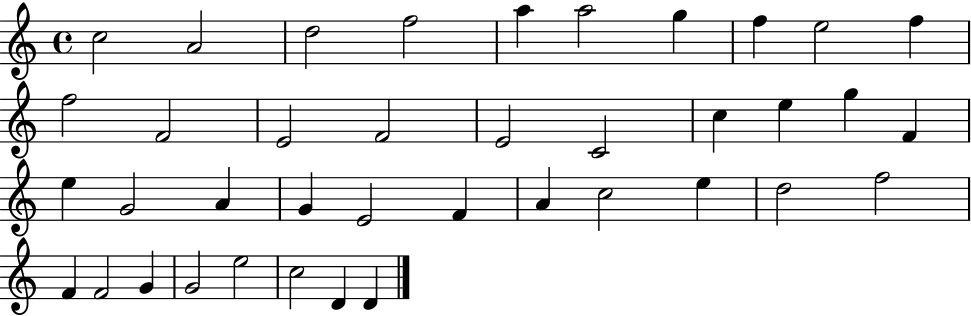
X:1
T:
M:C
L:1/8
K:C
c4 A4 | d4 f4 | a2 a4 g2 | f2 e4 f2 |
f4 F4 | E4 F4 | E4 C4 | c2 e2 g2 F2 |
e2 G4 A2 | G2 E4 F2 | A2 c4 e2 | d4 f4 |
F2 F4 G2 | G4 e4 | c4 D2 D2 |]